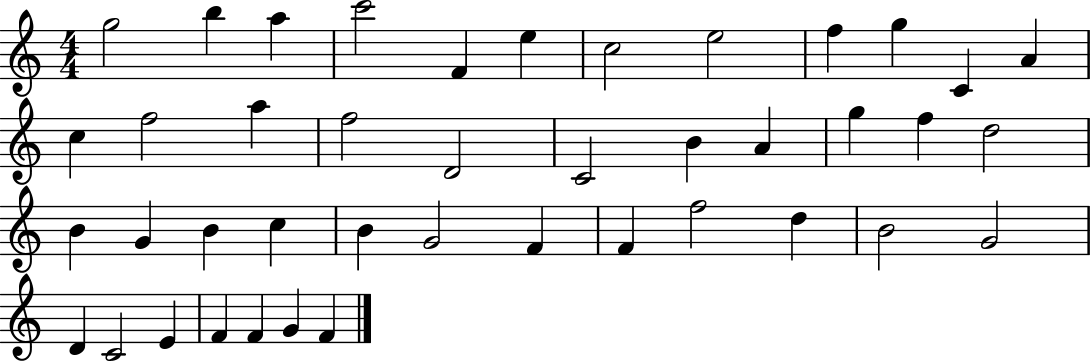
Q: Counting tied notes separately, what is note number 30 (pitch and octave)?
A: F4